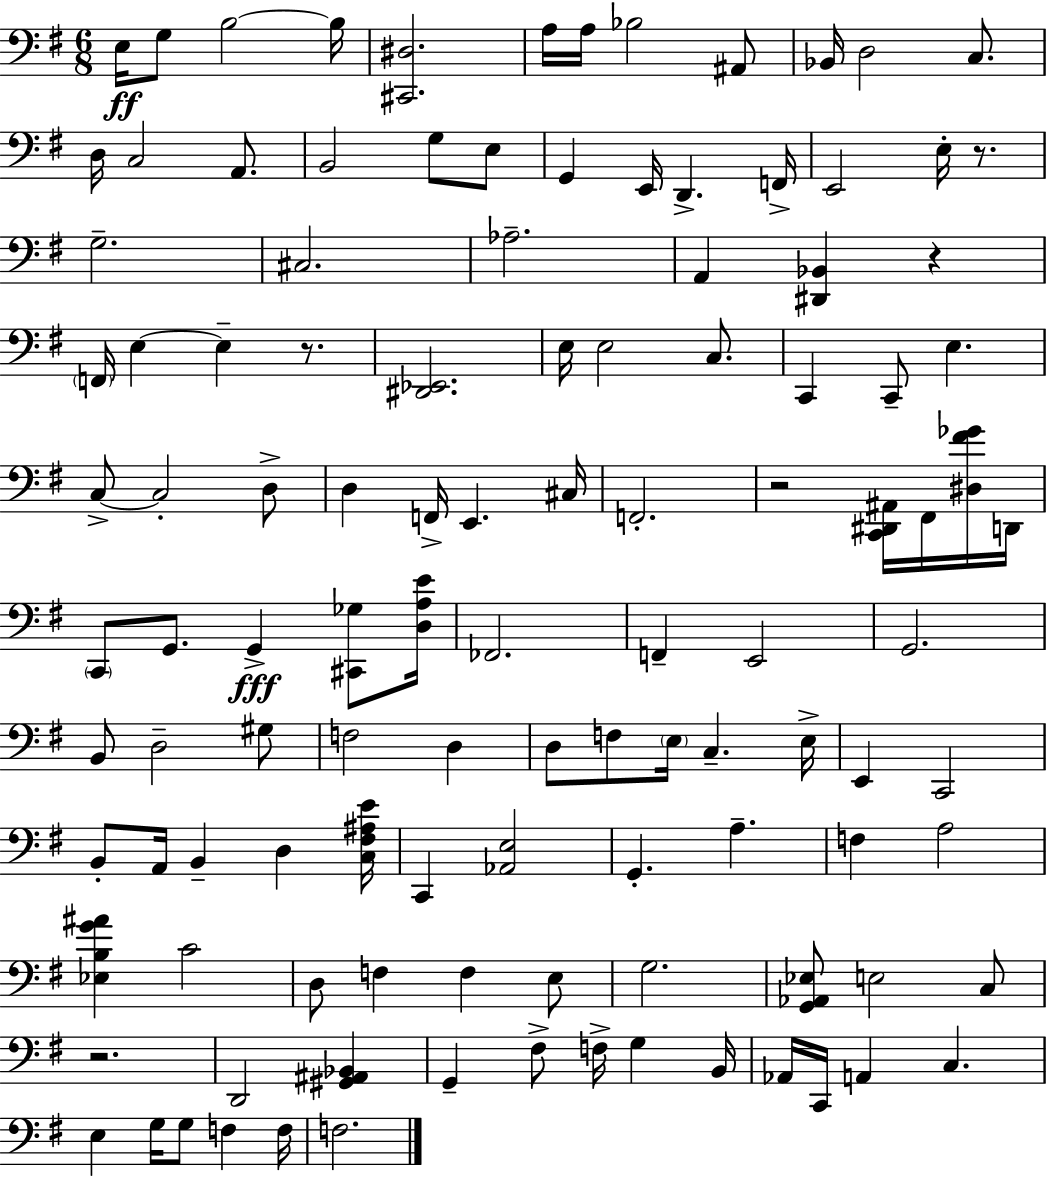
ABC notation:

X:1
T:
M:6/8
L:1/8
K:G clef=bass
!ff!E,/2 G, B,4- B,/2 | [^C,,^D,]6 | A,/2 A,/2 _B,4 ^A,, | _B,,/2 D,4 C,3/2 |
D,/2 C,4 A,,3/2 | B,,4 G, E, | G,,2 E,,/2 !accent!D,,3 !accent!=F,,/2 | E,,4 .E,/2 z3/2 |
!tenuto!G,6 | ^C,6 | !tenuto!_A,6 | A,,2 [^D,,_B,,]2 z2 |
=F,,/2 E,2- !tenuto!E,2 z3/2 | [^D,,_E,,]6 | E,/2 E,4 C,3/2 | C,,2 !tenuto!C,, E,3 |
!accent!C,- .C,4 !accent!D, | D,2 !accent!=F,,/2 E,,3 ^C,/2 | .=F,,6 | z4 [C,,^D,,^A,,]/2 F,,/2 [^D,F_G]/2 =D,,/2 |
C,, G,,3/2 !fff!!accent!G,,2 [^C,,_G,] [D,A,E]/2 | _F,,6 | !tenuto!=F,,2 E,,4 | G,,6 |
B,, !tenuto!D,4 ^G, | =F,4 D,2 | D, =F, E,/2 !tenuto!C,3 !accent!E,/2 | E,,2 C,,4 |
.B,, A,,/2 !tenuto!B,,2 D,2 [C,F,^A,E]/2 | C,,2 [_A,,E,]4 | .G,,3 !tenuto!A,3 | =F,2 A,4 |
[_E,B,G^A]2 C4 | D, =F,2 =F,2 E, | G,6 | [G,,_A,,_E,] =E,4 C, |
z6 | D,,4 [^G,,^A,,_B,,]2 | !tenuto!G,,2 !accent!F, !accent!=F,/2 G,2 B,,/2 | _A,,/2 C,,/2 =A,,2 C,3 |
E,2 G,/2 G, =F,2 =F,/2 | =F,6 |]